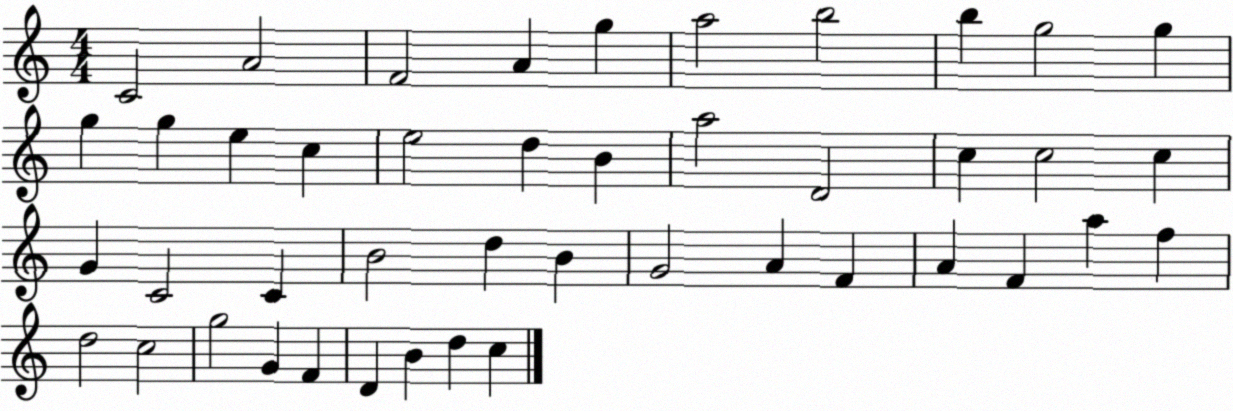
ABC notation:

X:1
T:
M:4/4
L:1/8
K:C
C4 A4 | F4 A2 g2 | a4 b4 | b2 g4 g2 |
g2 g2 e2 c2 | e4 d2 B2 | a4 D4 | c2 c4 c2 |
G2 C4 C2 | B4 d2 B2 | G4 A2 F2 | A2 F2 a2 f2 |
d4 c4 | g4 G2 F2 | D2 B2 d2 c2 |]